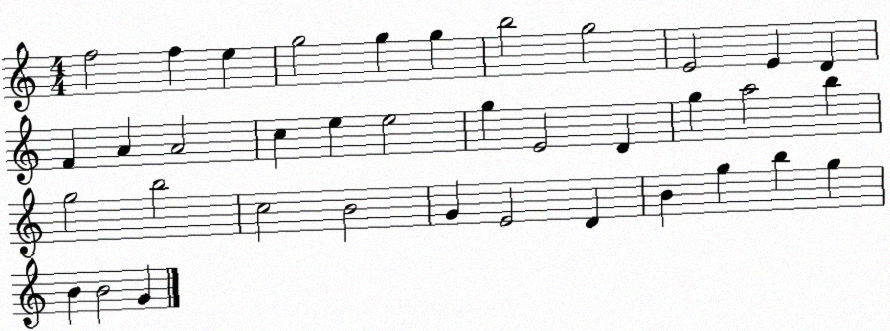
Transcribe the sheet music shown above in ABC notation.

X:1
T:
M:4/4
L:1/8
K:C
f4 f2 e2 | g4 g2 g2 | b4 g4 | E4 E2 D2 |
F2 A2 A4 | c2 e2 e4 | g2 E4 D2 | g2 a4 b2 |
g4 b4 | c4 B4 | G2 E4 D2 | B2 g2 b2 g2 |
B2 B4 G2 |]